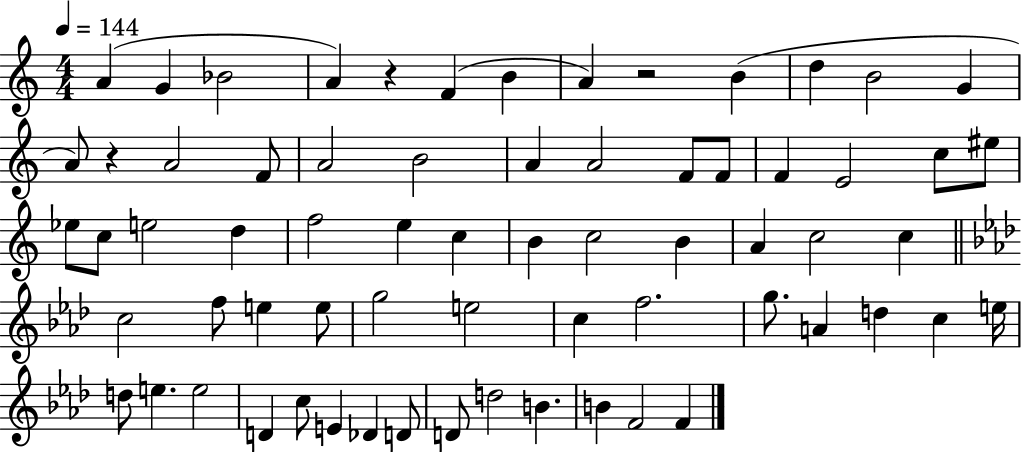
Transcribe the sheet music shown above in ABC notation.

X:1
T:
M:4/4
L:1/8
Q:1/4=144
K:C
(A2 G2 _B4 | A2) z2 (F2 B2 | A2) z4 (B2 | d2 B4 G2 |
A) z2 A4 F | A4 B4 | A2 A4 F F | F2 E4 c ^e |
_e c =e4 d2 | f4 e2 c2 | B2 c4 B2 | A2 c4 c2 ||
K:Ab
c4 f =e2 =e | g4 =e4 | c2 f6 | g3/2 =A2 =d2 c2 =e/2 |
=d =e3 =e4 | =D2 c =E2 _D2 =D | =D =d4 =B3 | =B2 F4 F2 |]